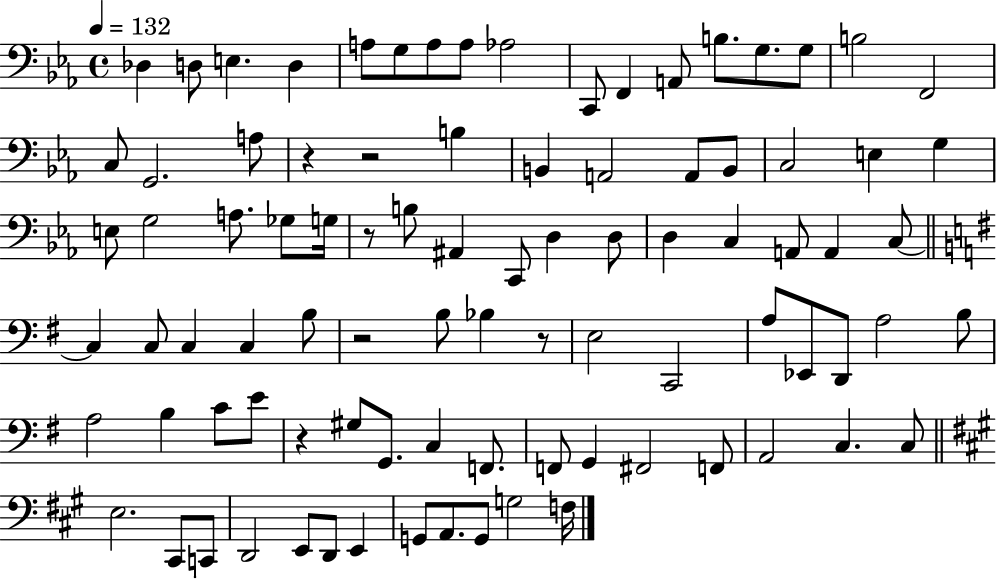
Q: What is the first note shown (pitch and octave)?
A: Db3